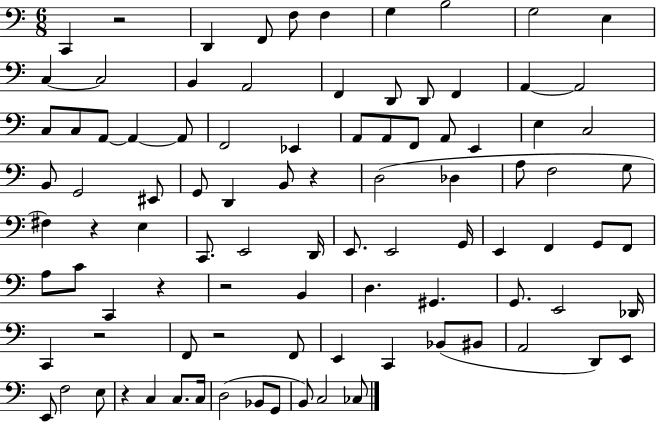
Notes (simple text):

C2/q R/h D2/q F2/e F3/e F3/q G3/q B3/h G3/h E3/q C3/q C3/h B2/q A2/h F2/q D2/e D2/e F2/q A2/q A2/h C3/e C3/e A2/e A2/q A2/e F2/h Eb2/q A2/e A2/e F2/e A2/e E2/q E3/q C3/h B2/e G2/h E#2/e G2/e D2/q B2/e R/q D3/h Db3/q A3/e F3/h G3/e F#3/q R/q E3/q C2/e. E2/h D2/s E2/e. E2/h G2/s E2/q F2/q G2/e F2/e A3/e C4/e C2/q R/q R/h B2/q D3/q. G#2/q. G2/e. E2/h Db2/s C2/q R/h F2/e R/h F2/e E2/q C2/q Bb2/e B#2/e A2/h D2/e E2/e E2/e F3/h E3/e R/q C3/q C3/e. C3/s D3/h Bb2/e G2/e B2/e C3/h Cb3/e